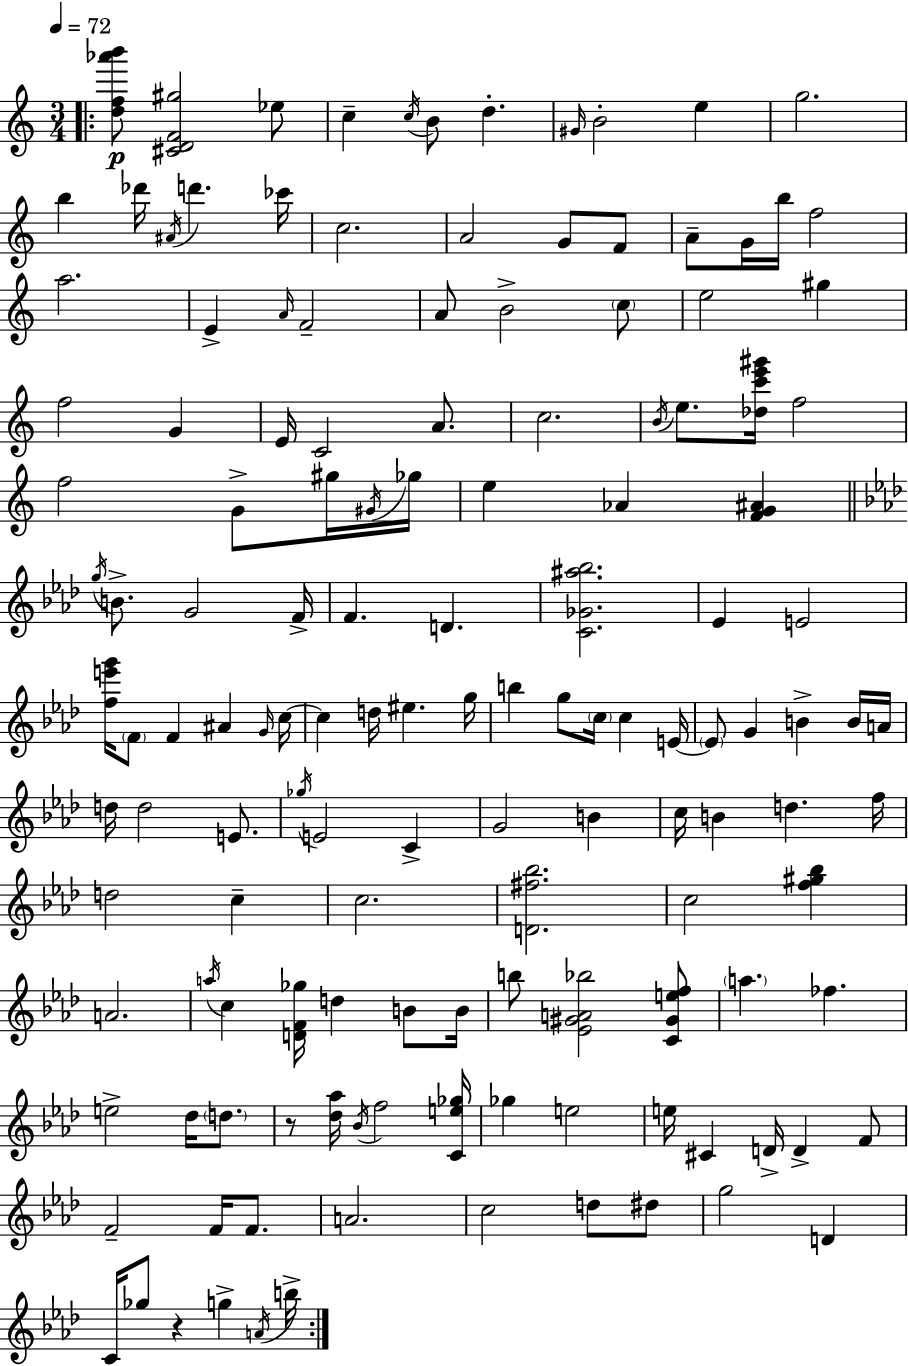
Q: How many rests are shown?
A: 2